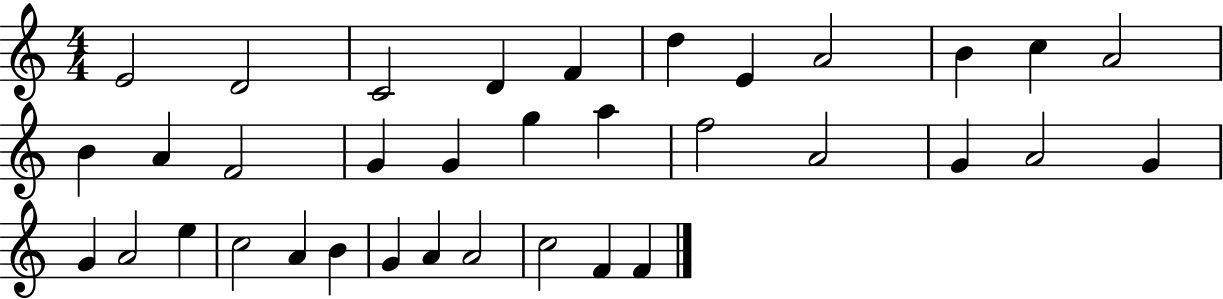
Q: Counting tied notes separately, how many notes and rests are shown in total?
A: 35